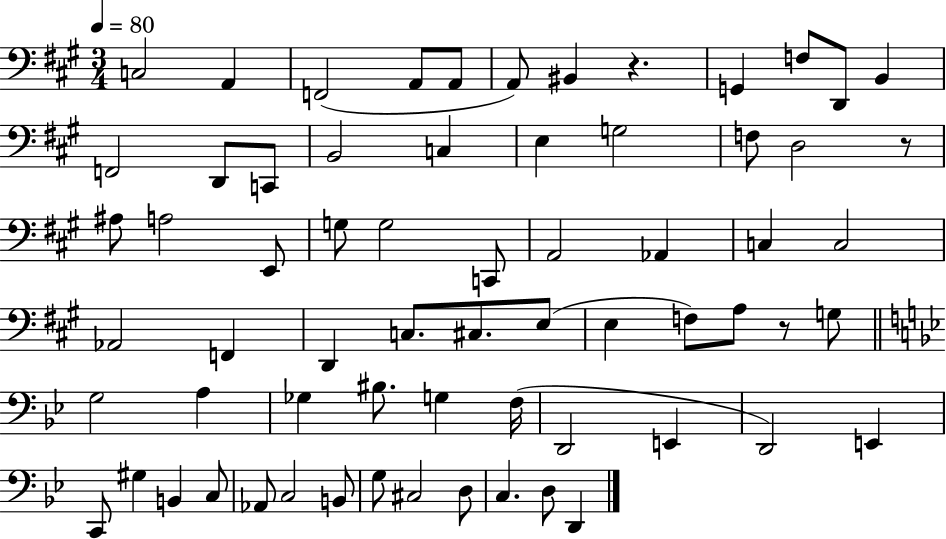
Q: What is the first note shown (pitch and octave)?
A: C3